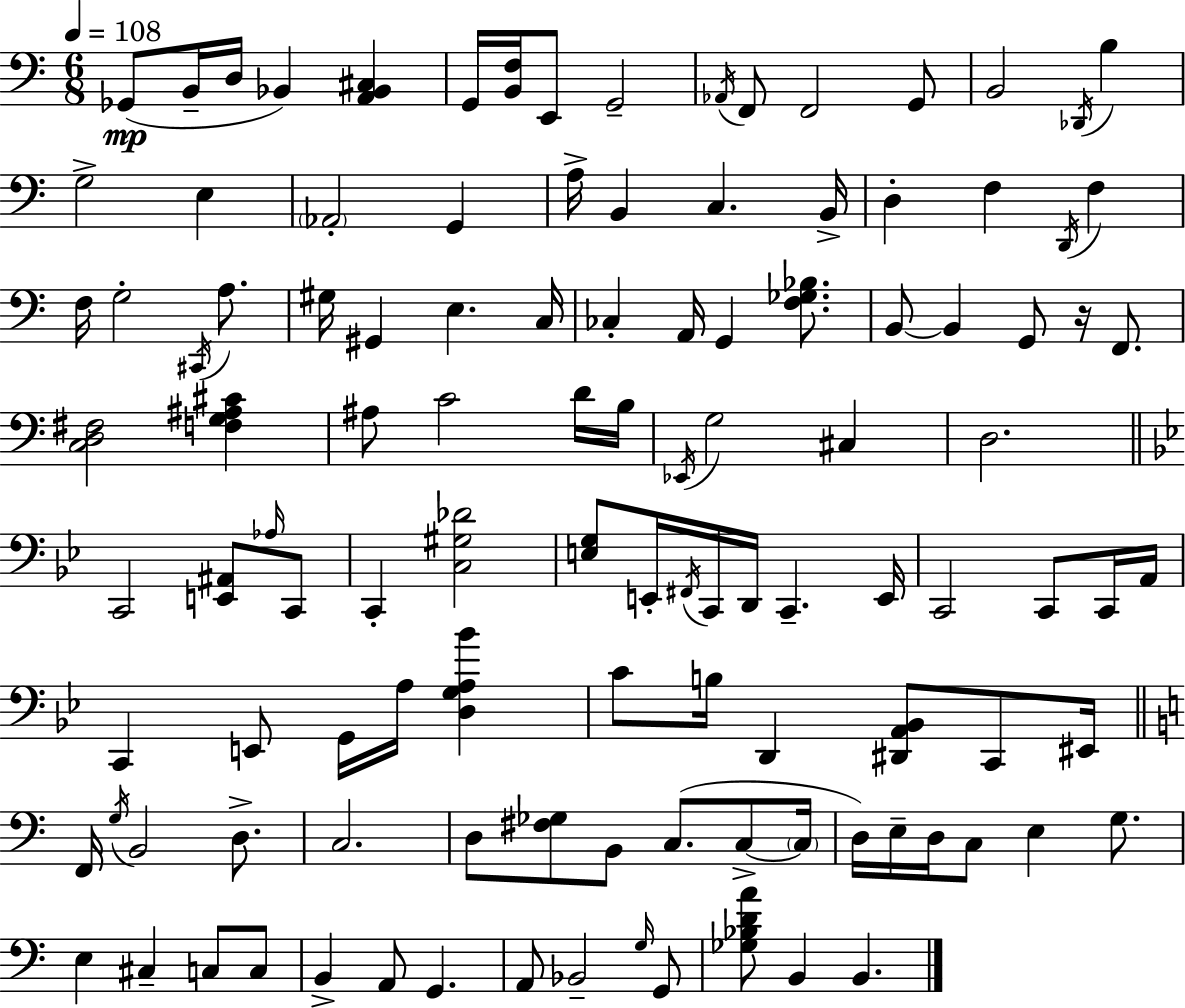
X:1
T:
M:6/8
L:1/8
Q:1/4=108
K:Am clef=bass
(!mp!_G,, !tenuto!B,,/2 D,/2 _B,,2) [A,,_B,,^C,]2 | G,,/2 [B,,F,]/2 E,, !tenuto!G,,4 | {/_A,,/2} F,, F,,4 G,, | B,,4 {/_D,,/2} B,2 |
!accent!G,4 E,2 | ._A,,4 G,,2 | !accent!A,/2 B,,2 C,3 !accent!B,,/2 | .D,2 F,2 {/D,,/2} F,2 |
F,/2 .G,4 {/^C,,/2} A,3/2 | ^G,/2 ^G,,2 E,3 C,/2 | ._C,2 A,,/2 G,,2 [F,_G,_B,]3/2 | B,,- B,,2 G,, z/2 F,,3/2 |
[C,D,^F,]4 [=F,G,^A,^C]2 | ^A, C4 D/2 B,/2 | {/_E,,/2} G,4 ^C,2 | D,6 ||
K:Gm clef=bass
C,,4 [=E,,^A,,] {_A,/2} C,, | .C,,2 [C,^G,_D]4 | [=E,G,] .=E,,/2 {/^F,,/2} C,,/2 D,,/2 !tenuto!C,,3 =E,,/2 | C,,4 C,, C,,/2 A,,/2 |
C,,2 =E,, G,,/2 A,/2 [D,G,A,B]2 | C =B,/2 D,,2 [^D,,A,,_B,,] C,, ^E,,/2 ||
K:C clef=bass
F,,/2 {/G,/2} B,,4 !accent!D,3/2 | C,6 | D, [^F,_G,] B,, (C,3/2 !accent!C,- C,/2 | D,/2) !tenuto!E,/2 D,/2 C, E,2 G,3/2 |
E,2 !tenuto!^C,2 =C, =C, | !accent!B,,2 A,, G,,3 | A,, !tenuto!_B,,4 {G,/2} G,, | [_G,_B,DA] =B,,2 =B,,3 |]